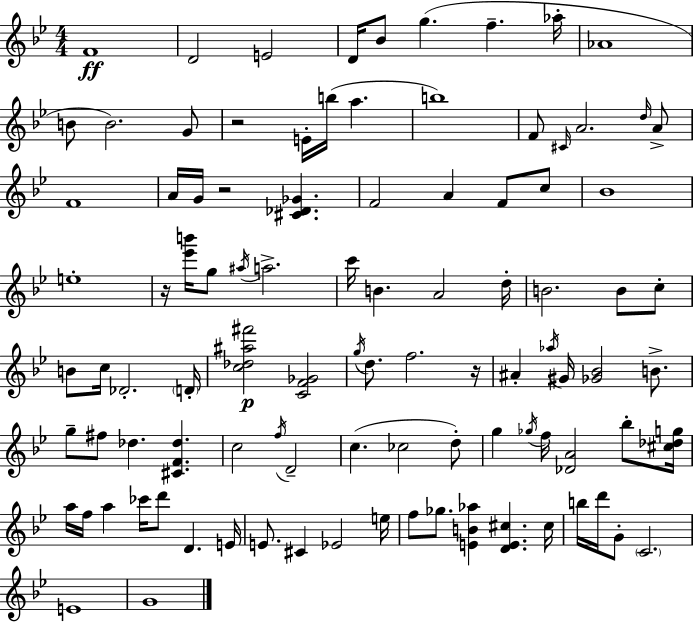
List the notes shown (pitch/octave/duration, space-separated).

F4/w D4/h E4/h D4/s Bb4/e G5/q. F5/q. Ab5/s Ab4/w B4/e B4/h. G4/e R/h E4/s B5/s A5/q. B5/w F4/e {C#4/s} A4/h. {D5/s} A4/e F4/w A4/s G4/s R/h [C#4,Db4,Gb4]/q. F4/h A4/q F4/e C5/e Bb4/w E5/w R/s [Eb6,B6]/s G5/e {A#5/s} A5/h. C6/s B4/q. A4/h D5/s B4/h. B4/e C5/e B4/e C5/s Db4/h. D4/s [C5,Db5,A#5,F#6]/h [C4,F4,Gb4]/h {G5/s} D5/e. F5/h. R/s A#4/q {Ab5/s} G#4/s [Gb4,Bb4]/h B4/e. G5/e F#5/e Db5/q. [C#4,F4,Db5]/q. C5/h {F5/s} D4/h C5/q. Cb5/h D5/e G5/q {Gb5/s} F5/s [Db4,A4]/h Bb5/e [C#5,Db5,G5]/s A5/s F5/s A5/q Cb6/s D6/e D4/q. E4/s E4/e. C#4/q Eb4/h E5/s F5/e Gb5/e. [E4,B4,Ab5]/q [D4,E4,C#5]/q. C#5/s B5/s D6/s G4/e C4/h. E4/w G4/w